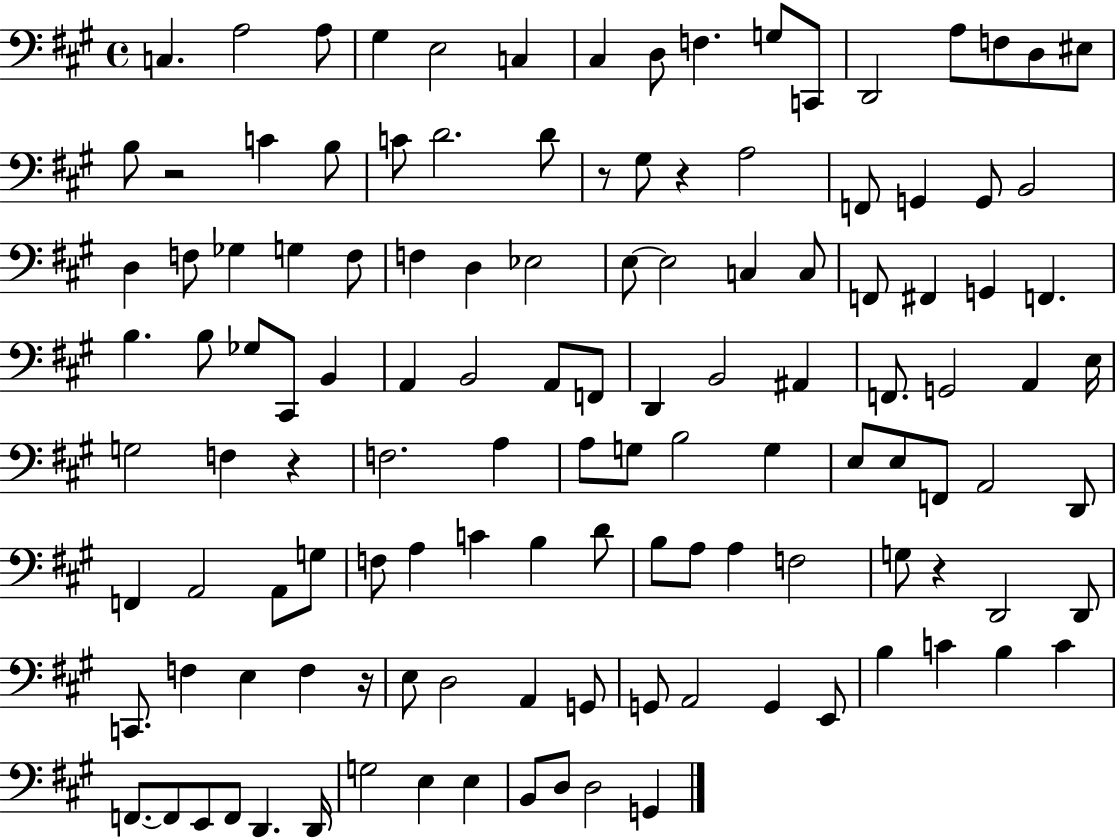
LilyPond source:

{
  \clef bass
  \time 4/4
  \defaultTimeSignature
  \key a \major
  c4. a2 a8 | gis4 e2 c4 | cis4 d8 f4. g8 c,8 | d,2 a8 f8 d8 eis8 | \break b8 r2 c'4 b8 | c'8 d'2. d'8 | r8 gis8 r4 a2 | f,8 g,4 g,8 b,2 | \break d4 f8 ges4 g4 f8 | f4 d4 ees2 | e8~ e2 c4 c8 | f,8 fis,4 g,4 f,4. | \break b4. b8 ges8 cis,8 b,4 | a,4 b,2 a,8 f,8 | d,4 b,2 ais,4 | f,8. g,2 a,4 e16 | \break g2 f4 r4 | f2. a4 | a8 g8 b2 g4 | e8 e8 f,8 a,2 d,8 | \break f,4 a,2 a,8 g8 | f8 a4 c'4 b4 d'8 | b8 a8 a4 f2 | g8 r4 d,2 d,8 | \break c,8. f4 e4 f4 r16 | e8 d2 a,4 g,8 | g,8 a,2 g,4 e,8 | b4 c'4 b4 c'4 | \break f,8.~ f,8 e,8 f,8 d,4. d,16 | g2 e4 e4 | b,8 d8 d2 g,4 | \bar "|."
}